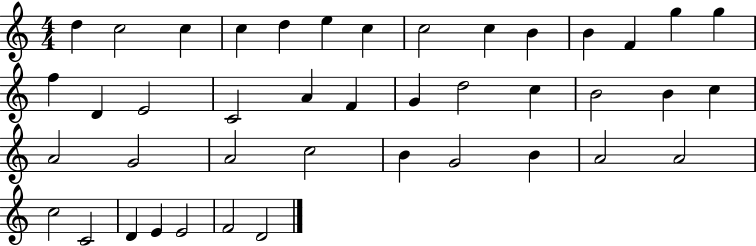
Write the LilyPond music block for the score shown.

{
  \clef treble
  \numericTimeSignature
  \time 4/4
  \key c \major
  d''4 c''2 c''4 | c''4 d''4 e''4 c''4 | c''2 c''4 b'4 | b'4 f'4 g''4 g''4 | \break f''4 d'4 e'2 | c'2 a'4 f'4 | g'4 d''2 c''4 | b'2 b'4 c''4 | \break a'2 g'2 | a'2 c''2 | b'4 g'2 b'4 | a'2 a'2 | \break c''2 c'2 | d'4 e'4 e'2 | f'2 d'2 | \bar "|."
}